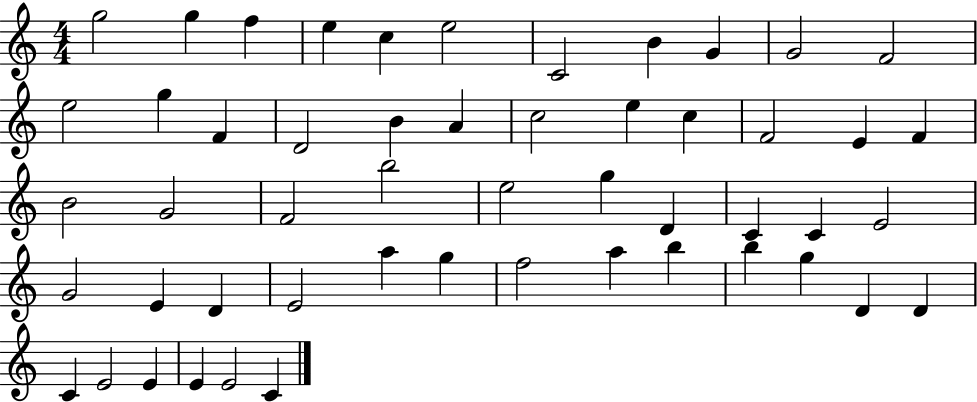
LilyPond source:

{
  \clef treble
  \numericTimeSignature
  \time 4/4
  \key c \major
  g''2 g''4 f''4 | e''4 c''4 e''2 | c'2 b'4 g'4 | g'2 f'2 | \break e''2 g''4 f'4 | d'2 b'4 a'4 | c''2 e''4 c''4 | f'2 e'4 f'4 | \break b'2 g'2 | f'2 b''2 | e''2 g''4 d'4 | c'4 c'4 e'2 | \break g'2 e'4 d'4 | e'2 a''4 g''4 | f''2 a''4 b''4 | b''4 g''4 d'4 d'4 | \break c'4 e'2 e'4 | e'4 e'2 c'4 | \bar "|."
}